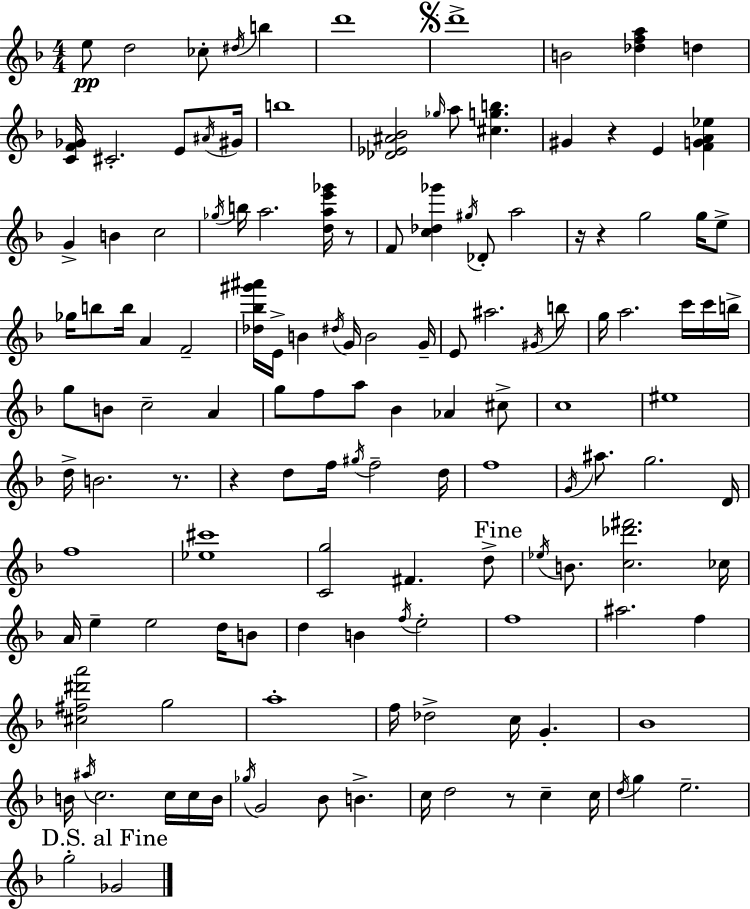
{
  \clef treble
  \numericTimeSignature
  \time 4/4
  \key d \minor
  e''8\pp d''2 ces''8-. \acciaccatura { dis''16 } b''4 | d'''1 | \mark \markup { \musicglyph "scripts.segno" } d'''1-> | b'2 <des'' f'' a''>4 d''4 | \break <c' f' ges'>16 cis'2.-. e'8 \acciaccatura { ais'16 } gis'16 | b''1 | <des' ees' ais' bes'>2 \grace { ges''16 } a''8 <cis'' g'' b''>4. | gis'4 r4 e'4 <f' g' a' ees''>4 | \break g'4-> b'4 c''2 | \acciaccatura { ges''16 } b''16 a''2. <d'' a'' e''' ges'''>16 r8 | f'8 <c'' des'' ges'''>4 \acciaccatura { gis''16 } des'8-. a''2 | r16 r4 g''2 g''16 e''8-> | \break ges''16 b''8 b''16 a'4 f'2-- | <des'' bes'' gis''' ais'''>16 e'16-> b'4 \acciaccatura { dis''16 } g'16 b'2 g'16-- | e'8 ais''2. \acciaccatura { gis'16 } b''8 | g''16 a''2. c'''16 c'''16 b''16-> | \break g''8 b'8 c''2-- a'4 | g''8 f''8 a''8 bes'4 aes'4 cis''8-> | c''1 | eis''1 | \break d''16-> b'2. r8. | r4 d''8 f''16 \acciaccatura { gis''16 } f''2-- d''16 | f''1 | \acciaccatura { g'16 } ais''8. g''2. d'16 | \break f''1 | <ees'' cis'''>1 | <c' g''>2 fis'4. d''8-> | \once \override Score.RehearsalMark.break-visibility = #begin-of-line-invisible \once \override Score.RehearsalMark.self-alignment-X = #RIGHT \mark "Fine" \acciaccatura { ees''16 } b'8. <c'' des''' fis'''>2. ces''16 | \break a'16 e''4-- e''2 d''16 b'8 | d''4 b'4 \acciaccatura { f''16 } e''2-. | f''1 | ais''2. f''4 | \break <cis'' fis'' dis''' a'''>2 g''2 | a''1-. | f''16 des''2-> c''16 g'4.-. | bes'1 | \break b'16 \acciaccatura { ais''16 } c''2. c''16 c''16 b'16 | \acciaccatura { ges''16 } g'2 bes'8 b'4.-> | c''16 d''2 r8 c''4-- c''16 | \acciaccatura { d''16 } g''4 e''2.-- | \break g''2-. ges'2 | \once \override Score.RehearsalMark.break-visibility = #begin-of-line-invisible \once \override Score.RehearsalMark.self-alignment-X = #RIGHT \mark "D.S. al Fine" \bar "|."
}